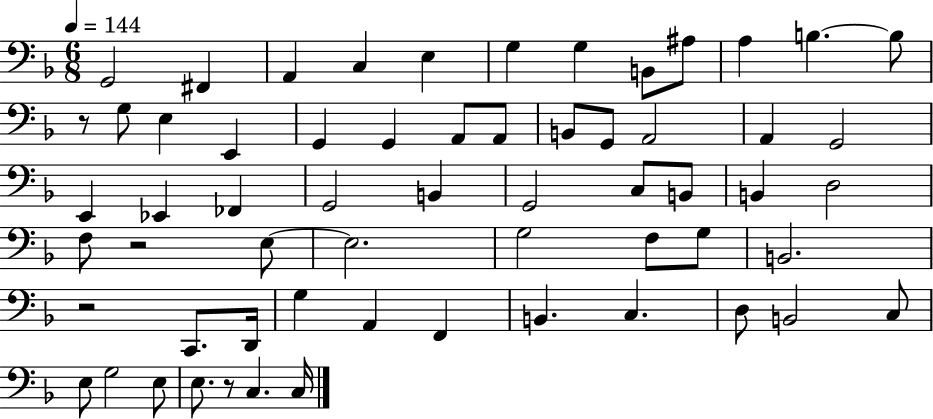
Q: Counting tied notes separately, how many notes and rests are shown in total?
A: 61